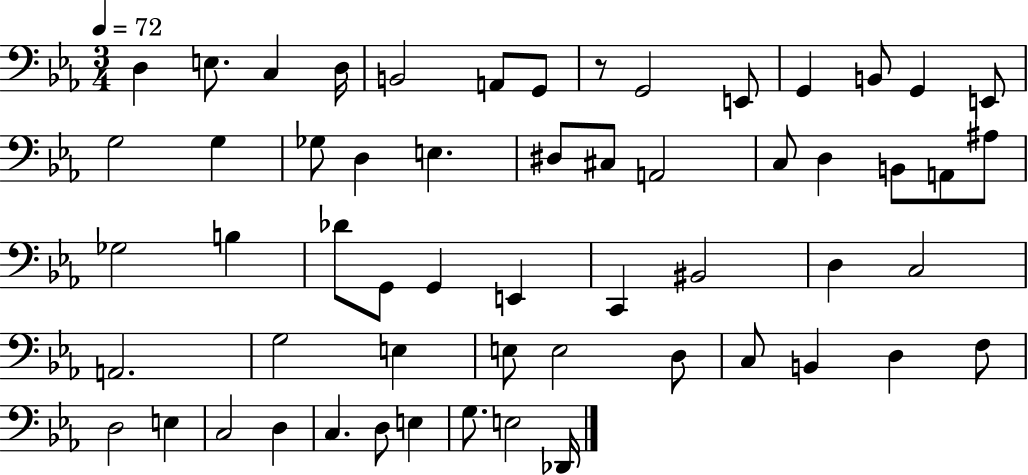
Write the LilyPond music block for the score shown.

{
  \clef bass
  \numericTimeSignature
  \time 3/4
  \key ees \major
  \tempo 4 = 72
  d4 e8. c4 d16 | b,2 a,8 g,8 | r8 g,2 e,8 | g,4 b,8 g,4 e,8 | \break g2 g4 | ges8 d4 e4. | dis8 cis8 a,2 | c8 d4 b,8 a,8 ais8 | \break ges2 b4 | des'8 g,8 g,4 e,4 | c,4 bis,2 | d4 c2 | \break a,2. | g2 e4 | e8 e2 d8 | c8 b,4 d4 f8 | \break d2 e4 | c2 d4 | c4. d8 e4 | g8. e2 des,16 | \break \bar "|."
}